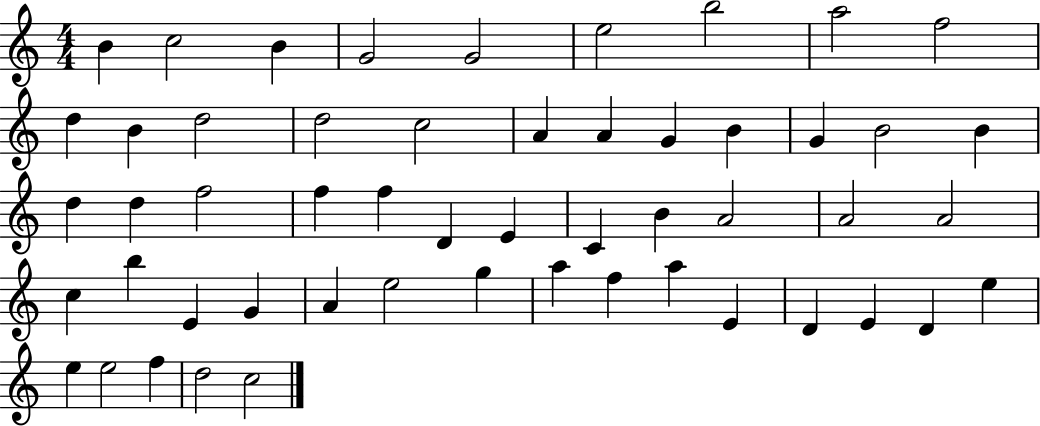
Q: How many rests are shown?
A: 0